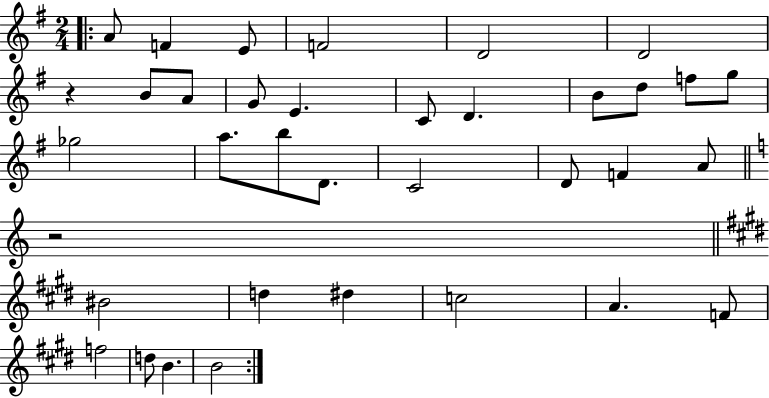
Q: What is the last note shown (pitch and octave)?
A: B4